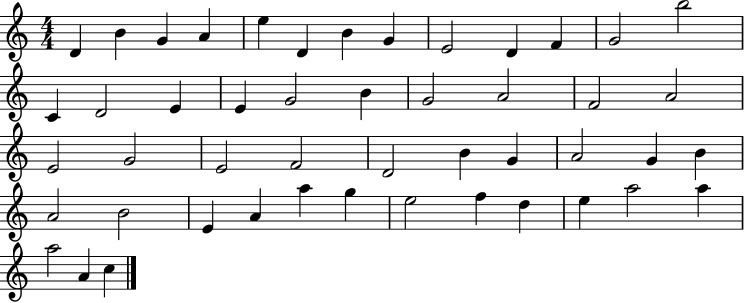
{
  \clef treble
  \numericTimeSignature
  \time 4/4
  \key c \major
  d'4 b'4 g'4 a'4 | e''4 d'4 b'4 g'4 | e'2 d'4 f'4 | g'2 b''2 | \break c'4 d'2 e'4 | e'4 g'2 b'4 | g'2 a'2 | f'2 a'2 | \break e'2 g'2 | e'2 f'2 | d'2 b'4 g'4 | a'2 g'4 b'4 | \break a'2 b'2 | e'4 a'4 a''4 g''4 | e''2 f''4 d''4 | e''4 a''2 a''4 | \break a''2 a'4 c''4 | \bar "|."
}